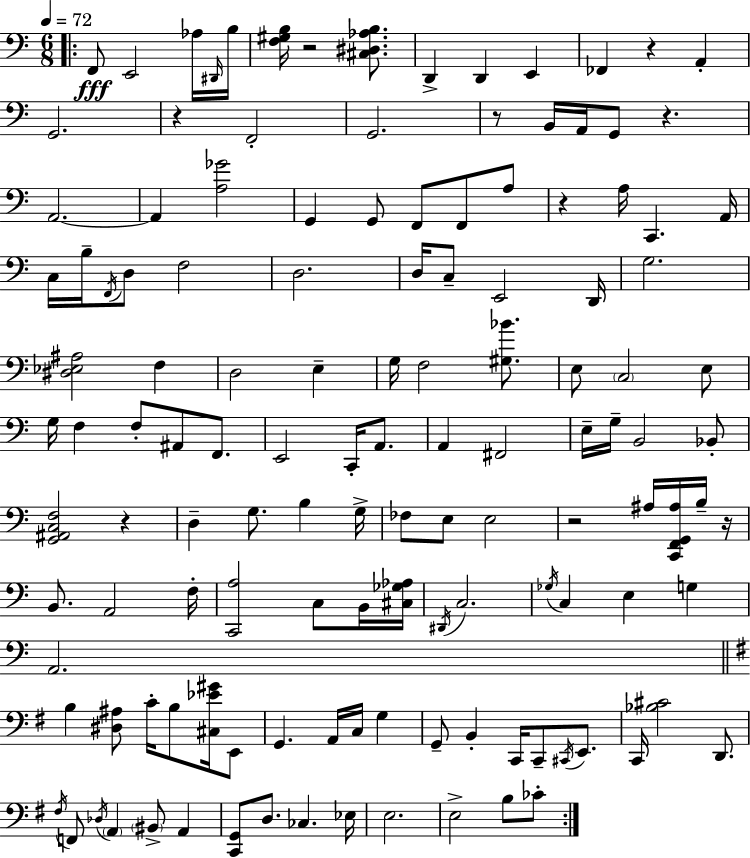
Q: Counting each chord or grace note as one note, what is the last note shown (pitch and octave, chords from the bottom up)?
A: Cb4